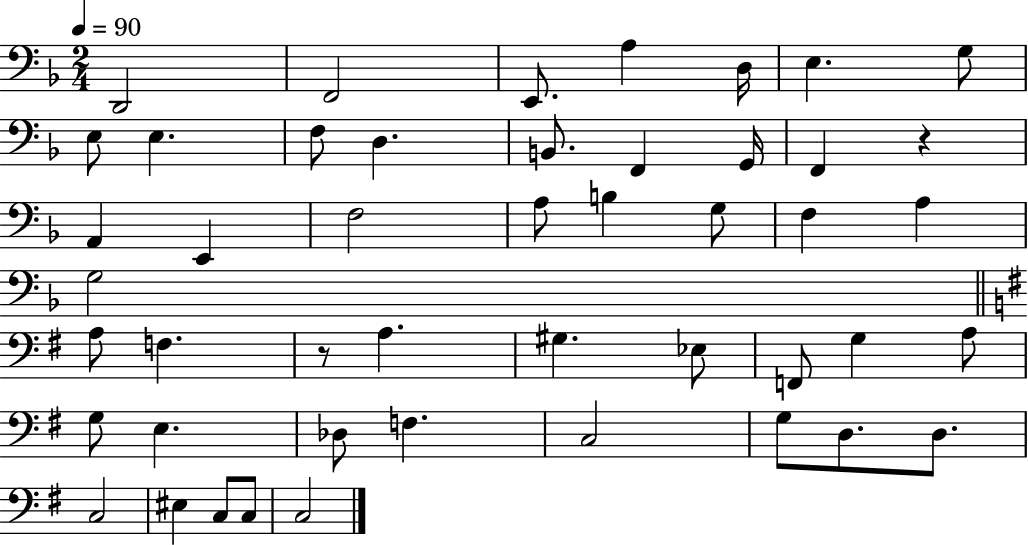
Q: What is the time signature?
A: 2/4